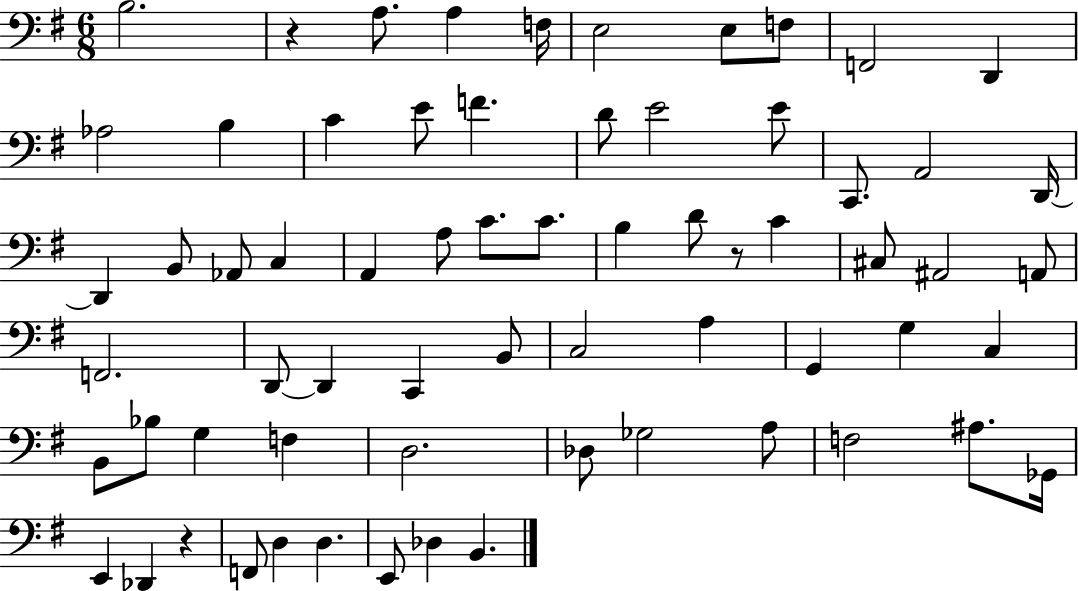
{
  \clef bass
  \numericTimeSignature
  \time 6/8
  \key g \major
  b2. | r4 a8. a4 f16 | e2 e8 f8 | f,2 d,4 | \break aes2 b4 | c'4 e'8 f'4. | d'8 e'2 e'8 | c,8. a,2 d,16~ | \break d,4 b,8 aes,8 c4 | a,4 a8 c'8. c'8. | b4 d'8 r8 c'4 | cis8 ais,2 a,8 | \break f,2. | d,8~ d,4 c,4 b,8 | c2 a4 | g,4 g4 c4 | \break b,8 bes8 g4 f4 | d2. | des8 ges2 a8 | f2 ais8. ges,16 | \break e,4 des,4 r4 | f,8 d4 d4. | e,8 des4 b,4. | \bar "|."
}